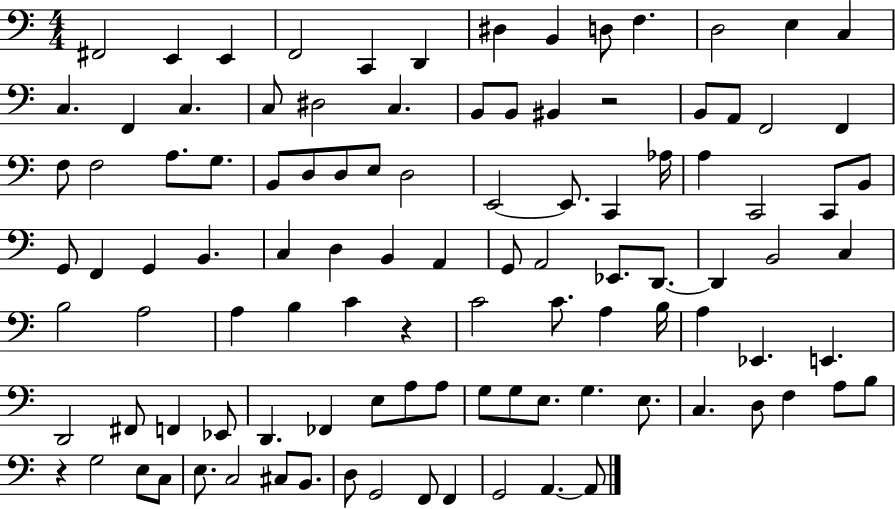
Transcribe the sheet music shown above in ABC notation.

X:1
T:
M:4/4
L:1/8
K:C clef=bass
^F,,4 E,,2 E,,2 | F,,4 C,,2 D,,2 | ^D,2 B,,2 =D, F,3 | D,4 E,2 C,2 |
C,3 F,,2 C,3 | C, ^D,4 C,3 | B,, B,, ^B,,2 z4 | B,, A,, F,,4 F,,2 |
F, F,4 A,3/2 G,3/2 | B,, D, D, E, D,4 | E,,4- E,,3/2 C,,2 _A,/2 | A,2 C,,4 C,, B,, |
G,, F,,2 G,,2 B,,3 | C,2 D,2 B,,2 A,,2 | G,, A,,4 _E,,3/2 D,,3/2- | D,,2 B,,4 C,2 |
B,4 A,4 | A,2 B,2 C2 z2 | C4 C3/2 A,2 B,/2 | A,2 _E,,3 =E,,3 |
D,,4 ^F,, =F,,2 _E,, | D,,3 _F,,2 E, A, A, | G, G, E,3/2 G,3 E,3/2 | C,3 D, F,2 A, B, |
z2 G,4 E, C, | E,3/2 C,4 ^C, B,,3/2 | D, G,,4 F,, F,,2 | G,,4 A,,3- A,, |]